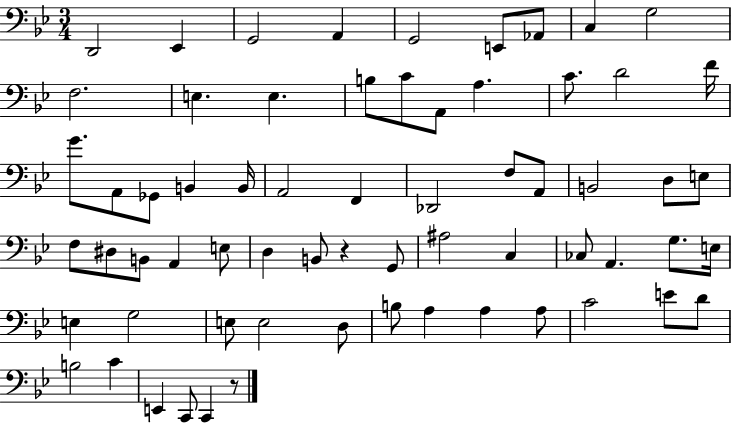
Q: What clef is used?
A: bass